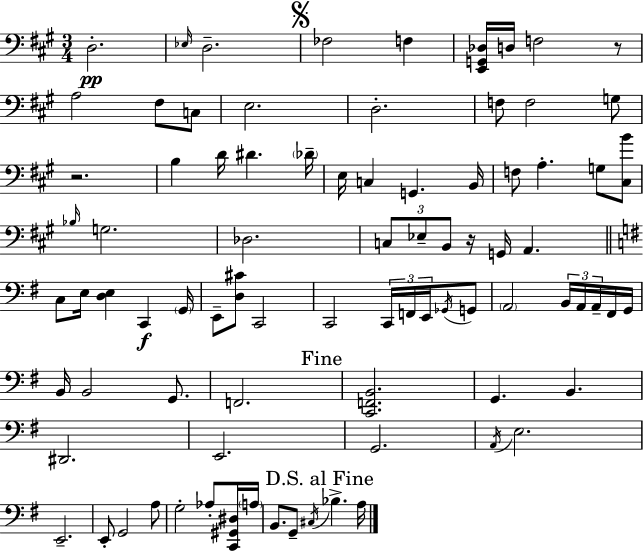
{
  \clef bass
  \numericTimeSignature
  \time 3/4
  \key a \major
  d2.-.\pp | \grace { ees16 } d2.-- | \mark \markup { \musicglyph "scripts.segno" } fes2 f4 | <e, g, des>16 d16 f2 r8 | \break a2 fis8 c8 | e2. | d2.-. | f8 f2 g8 | \break r2. | b4 d'16 dis'4. \parenthesize des'16-- | e16 c4 g,4. b,16 | f8 a4.-. g8 <cis b'>8 | \break \grace { bes16 } g2. | des2. | \tuplet 3/2 { c8 ees8-- b,8 } r16 g,16 a,4. | \bar "||" \break \key g \major c8 e16 <d e>4 c,4\f \parenthesize g,16 | e,8-- <d cis'>8 c,2 | c,2 \tuplet 3/2 { c,16 f,16 e,16 } \acciaccatura { ges,16 } g,8 | \parenthesize a,2 \tuplet 3/2 { b,16 a,16 a,16-- } fis,16 g,16 | \break b,16 b,2 g,8. | f,2. | \once \override Score.RehearsalMark.break-visibility = #begin-of-line-invisible \once \override Score.RehearsalMark.self-alignment-X = #RIGHT \mark "Fine" <c, f, b,>2. | g,4. b,4. | \break dis,2. | e,2. | g,2. | \acciaccatura { a,16 } e2. | \break e,2.-- | e,8-. g,2 a8 | g2-. aes8-. <c, gis, dis>16 \parenthesize a16 | b,8. g,8-- \acciaccatura { cis16 } bes4.-> a16 | \break \once \override Score.RehearsalMark.break-visibility = #begin-of-line-invisible \once \override Score.RehearsalMark.self-alignment-X = #RIGHT \mark "D.S. al Fine" \bar "|."
}